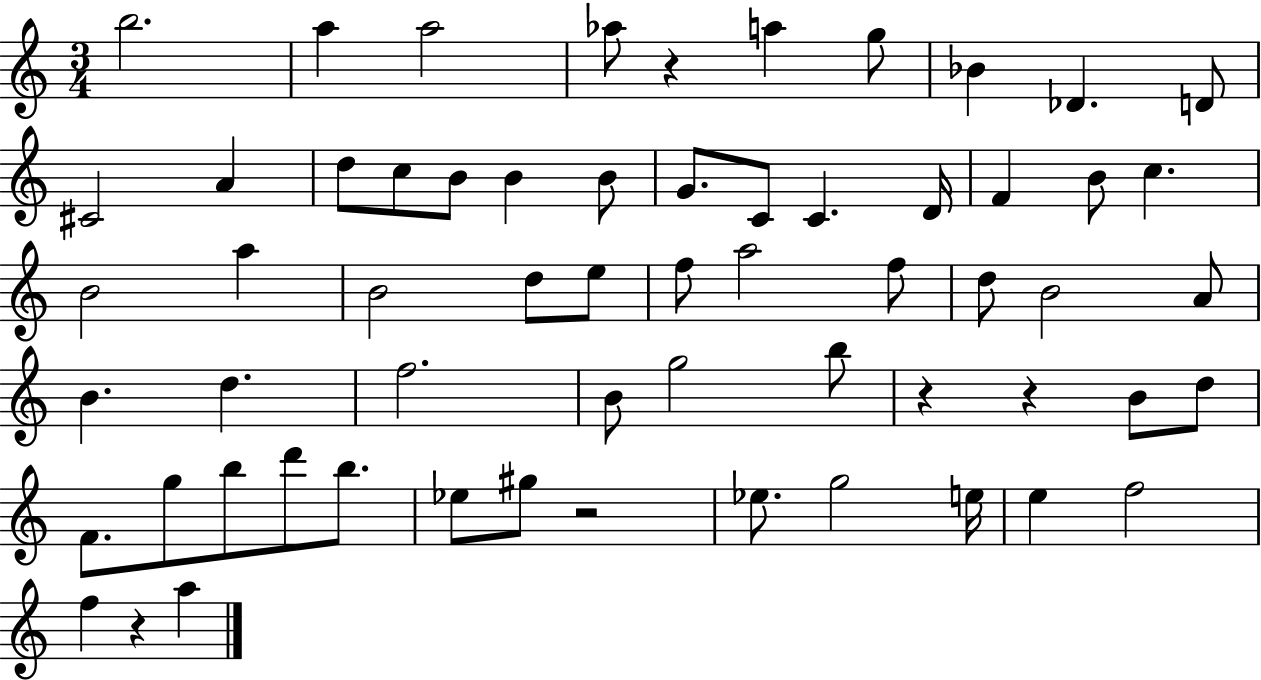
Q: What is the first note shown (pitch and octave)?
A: B5